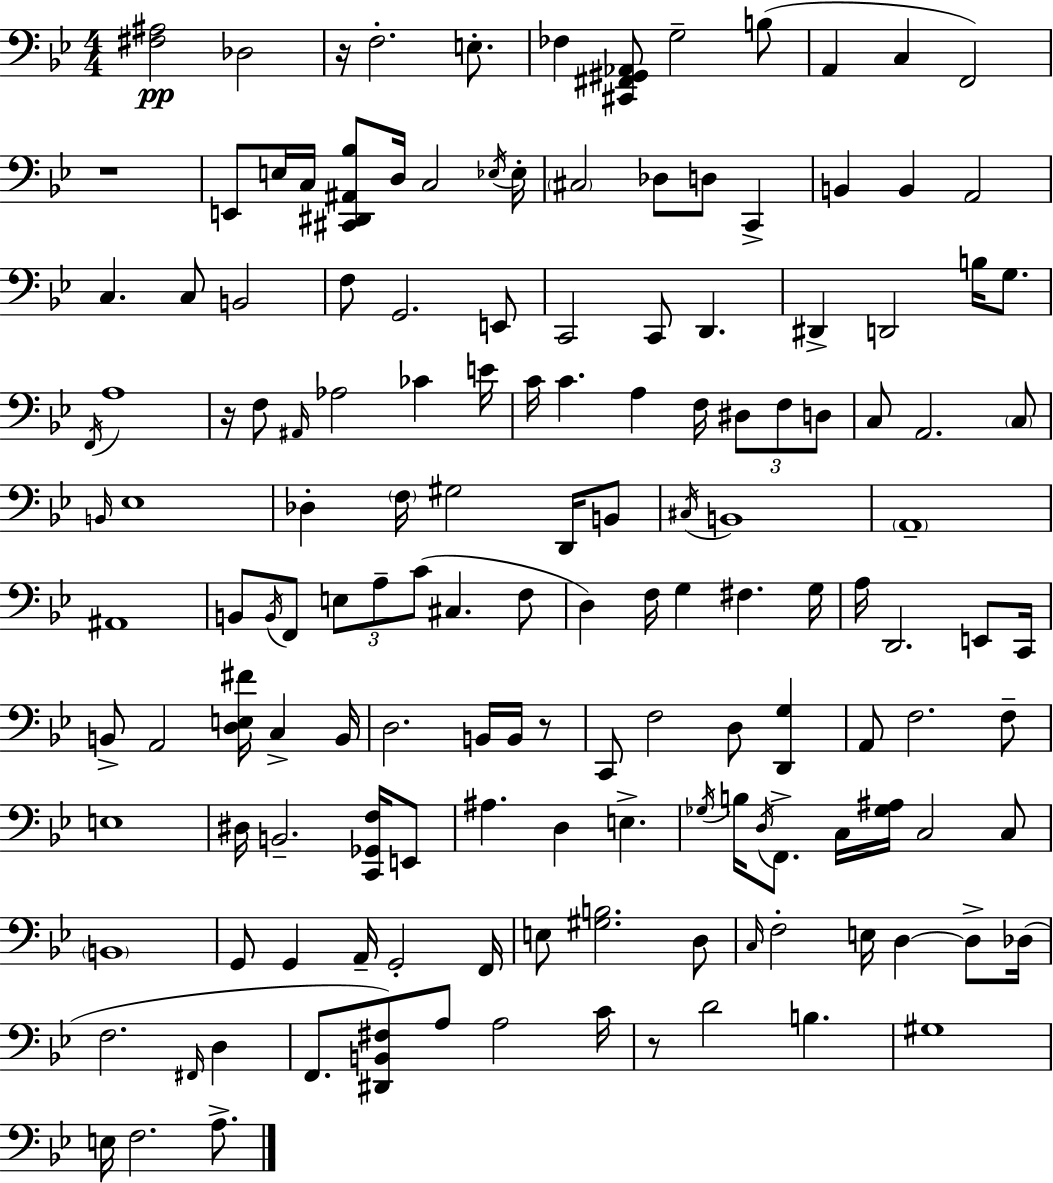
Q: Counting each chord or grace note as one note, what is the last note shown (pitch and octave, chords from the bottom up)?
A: A3